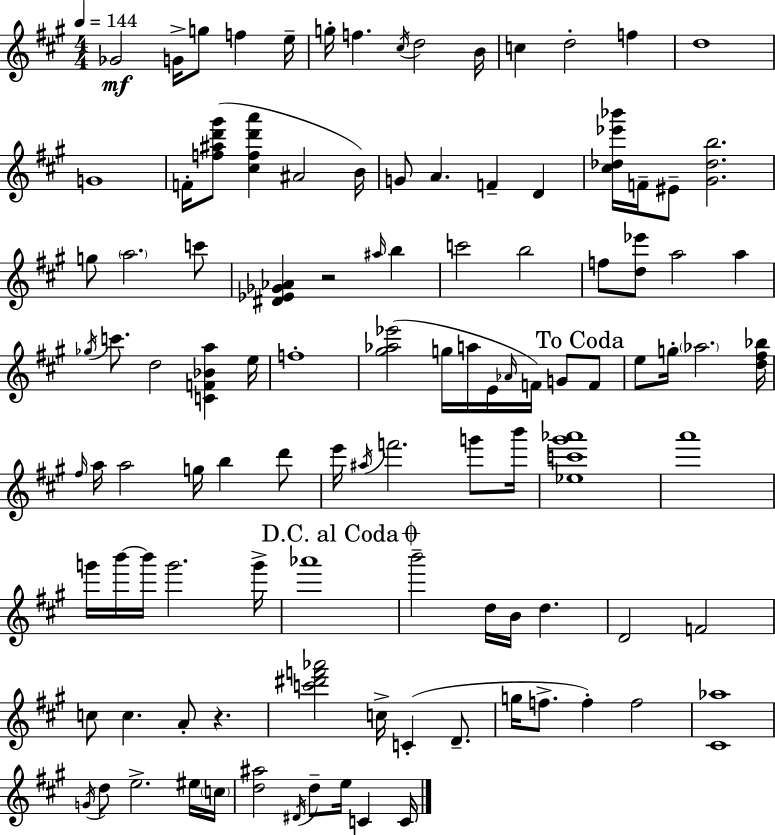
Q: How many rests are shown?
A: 2